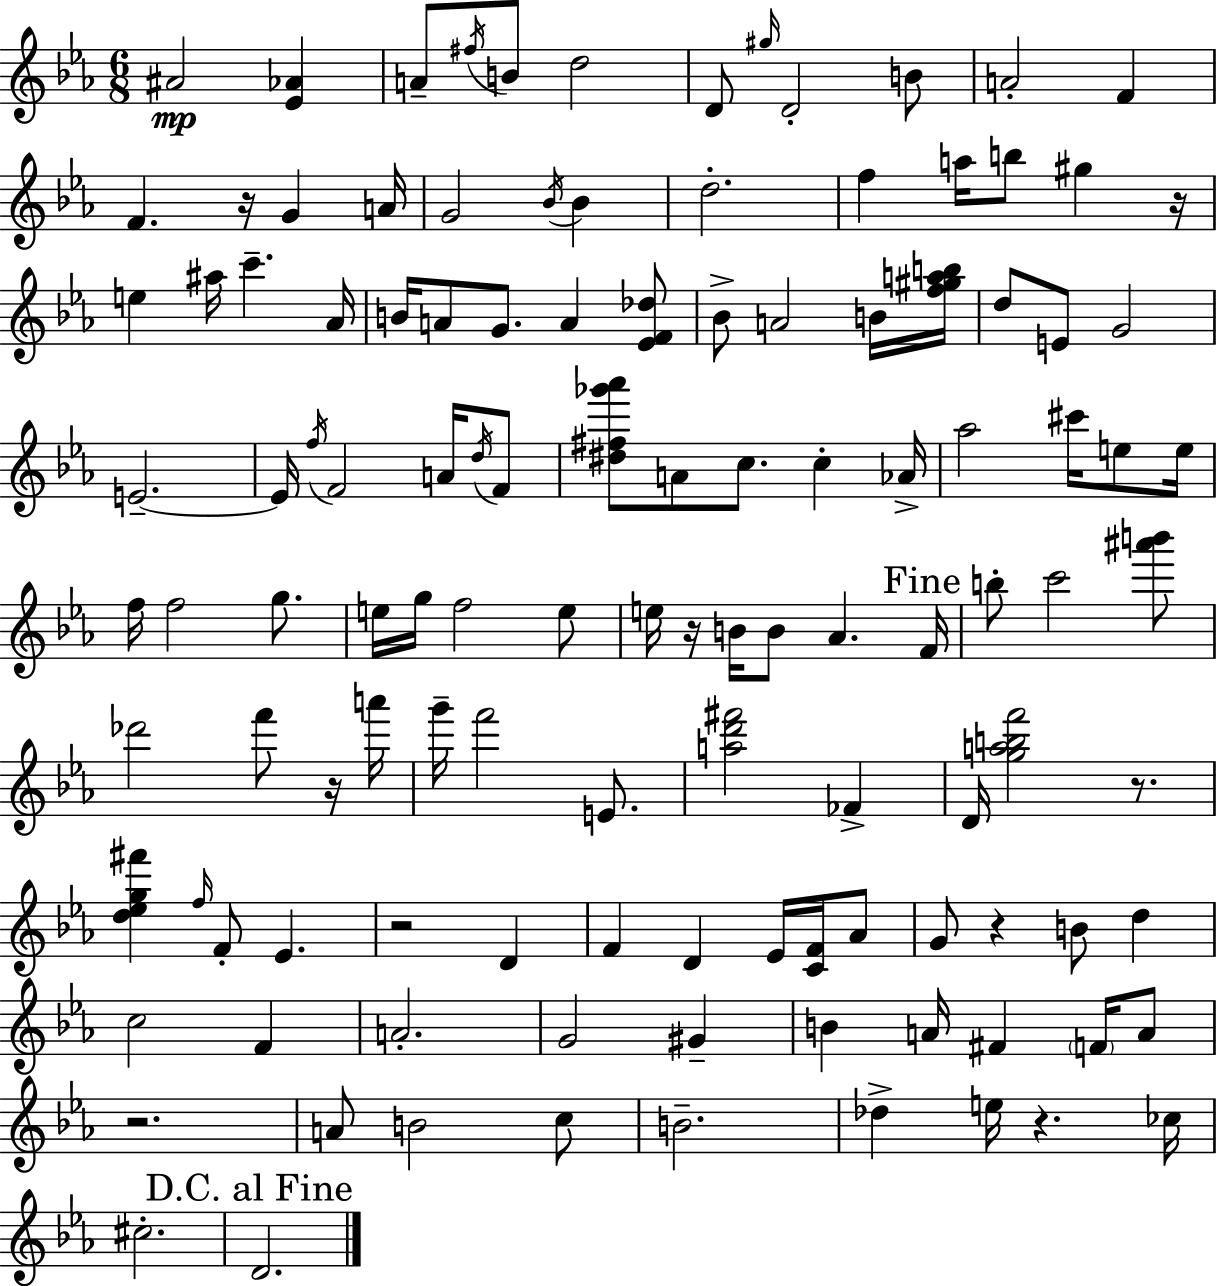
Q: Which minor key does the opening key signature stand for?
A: C minor